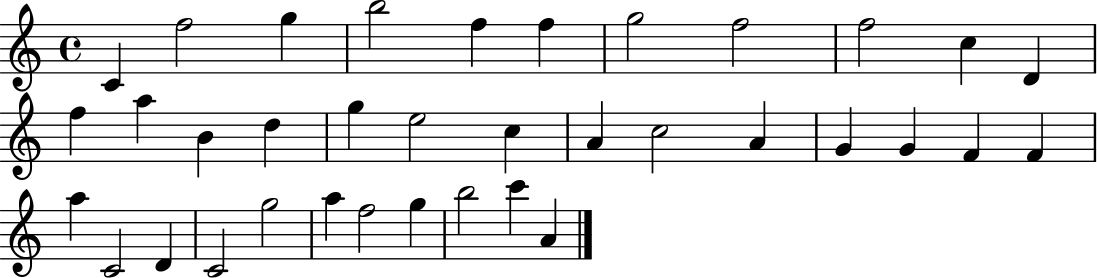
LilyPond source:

{
  \clef treble
  \time 4/4
  \defaultTimeSignature
  \key c \major
  c'4 f''2 g''4 | b''2 f''4 f''4 | g''2 f''2 | f''2 c''4 d'4 | \break f''4 a''4 b'4 d''4 | g''4 e''2 c''4 | a'4 c''2 a'4 | g'4 g'4 f'4 f'4 | \break a''4 c'2 d'4 | c'2 g''2 | a''4 f''2 g''4 | b''2 c'''4 a'4 | \break \bar "|."
}